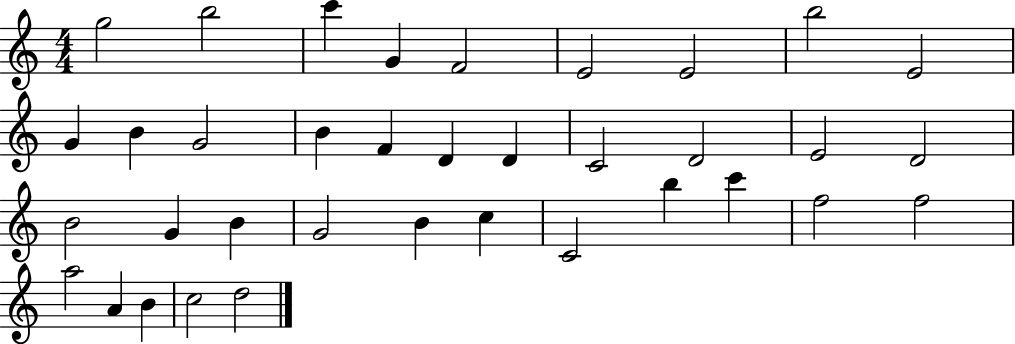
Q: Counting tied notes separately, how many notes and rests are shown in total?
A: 36